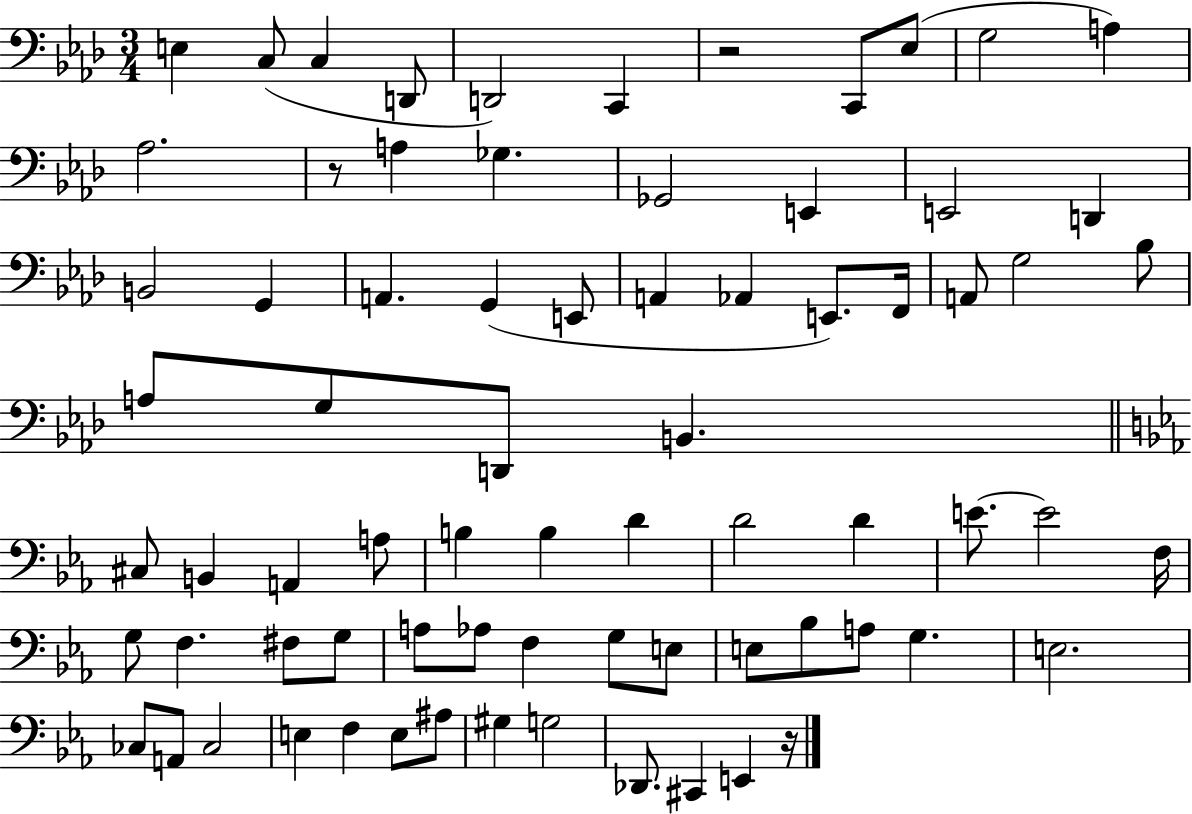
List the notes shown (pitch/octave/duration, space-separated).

E3/q C3/e C3/q D2/e D2/h C2/q R/h C2/e Eb3/e G3/h A3/q Ab3/h. R/e A3/q Gb3/q. Gb2/h E2/q E2/h D2/q B2/h G2/q A2/q. G2/q E2/e A2/q Ab2/q E2/e. F2/s A2/e G3/h Bb3/e A3/e G3/e D2/e B2/q. C#3/e B2/q A2/q A3/e B3/q B3/q D4/q D4/h D4/q E4/e. E4/h F3/s G3/e F3/q. F#3/e G3/e A3/e Ab3/e F3/q G3/e E3/e E3/e Bb3/e A3/e G3/q. E3/h. Cb3/e A2/e Cb3/h E3/q F3/q E3/e A#3/e G#3/q G3/h Db2/e. C#2/q E2/q R/s